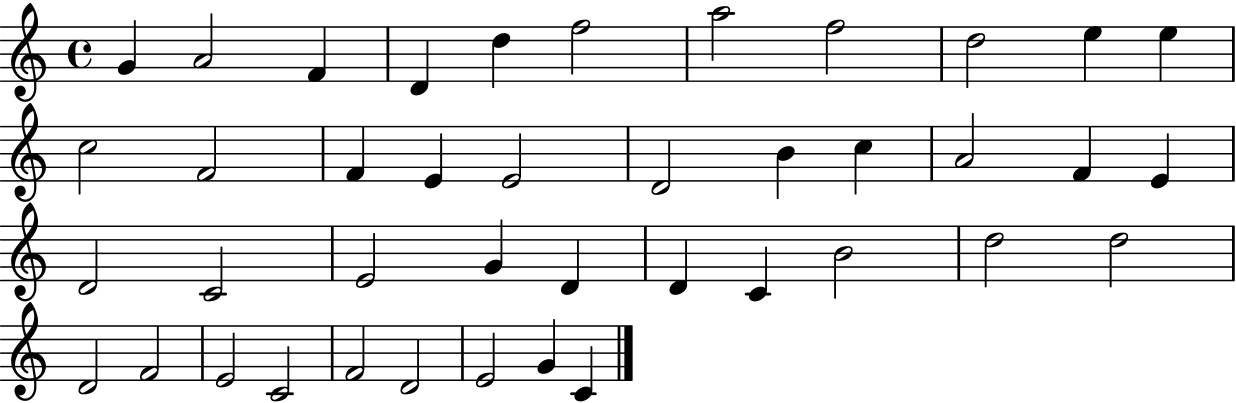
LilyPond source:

{
  \clef treble
  \time 4/4
  \defaultTimeSignature
  \key c \major
  g'4 a'2 f'4 | d'4 d''4 f''2 | a''2 f''2 | d''2 e''4 e''4 | \break c''2 f'2 | f'4 e'4 e'2 | d'2 b'4 c''4 | a'2 f'4 e'4 | \break d'2 c'2 | e'2 g'4 d'4 | d'4 c'4 b'2 | d''2 d''2 | \break d'2 f'2 | e'2 c'2 | f'2 d'2 | e'2 g'4 c'4 | \break \bar "|."
}